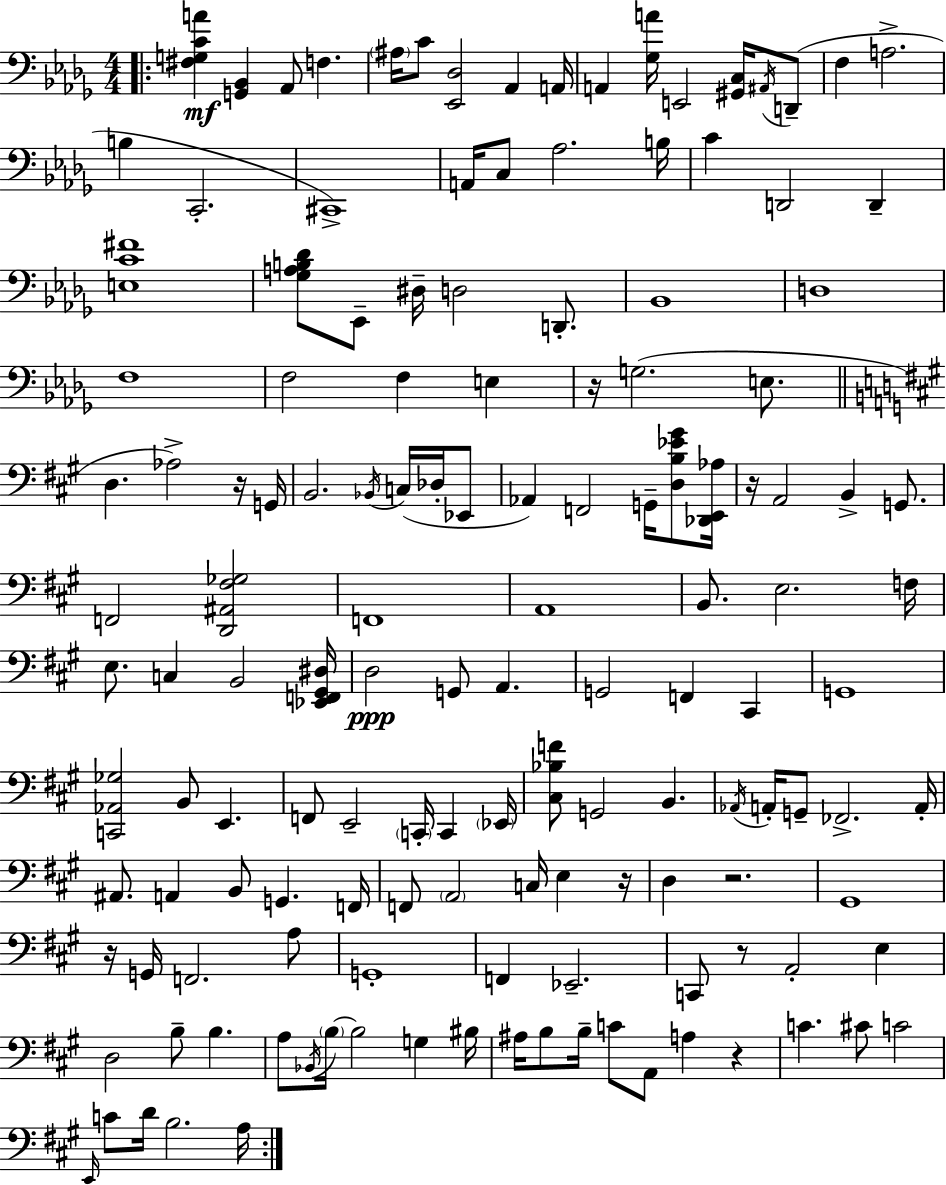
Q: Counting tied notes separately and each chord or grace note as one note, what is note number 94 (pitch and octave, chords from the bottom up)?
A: B2